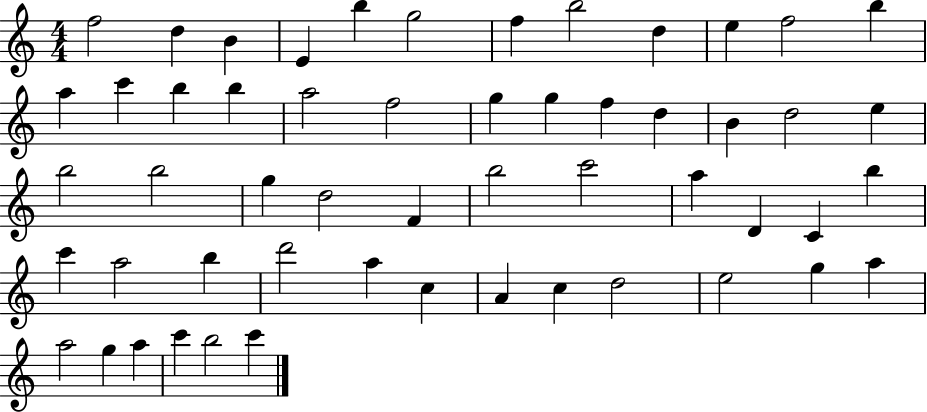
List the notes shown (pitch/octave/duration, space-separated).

F5/h D5/q B4/q E4/q B5/q G5/h F5/q B5/h D5/q E5/q F5/h B5/q A5/q C6/q B5/q B5/q A5/h F5/h G5/q G5/q F5/q D5/q B4/q D5/h E5/q B5/h B5/h G5/q D5/h F4/q B5/h C6/h A5/q D4/q C4/q B5/q C6/q A5/h B5/q D6/h A5/q C5/q A4/q C5/q D5/h E5/h G5/q A5/q A5/h G5/q A5/q C6/q B5/h C6/q